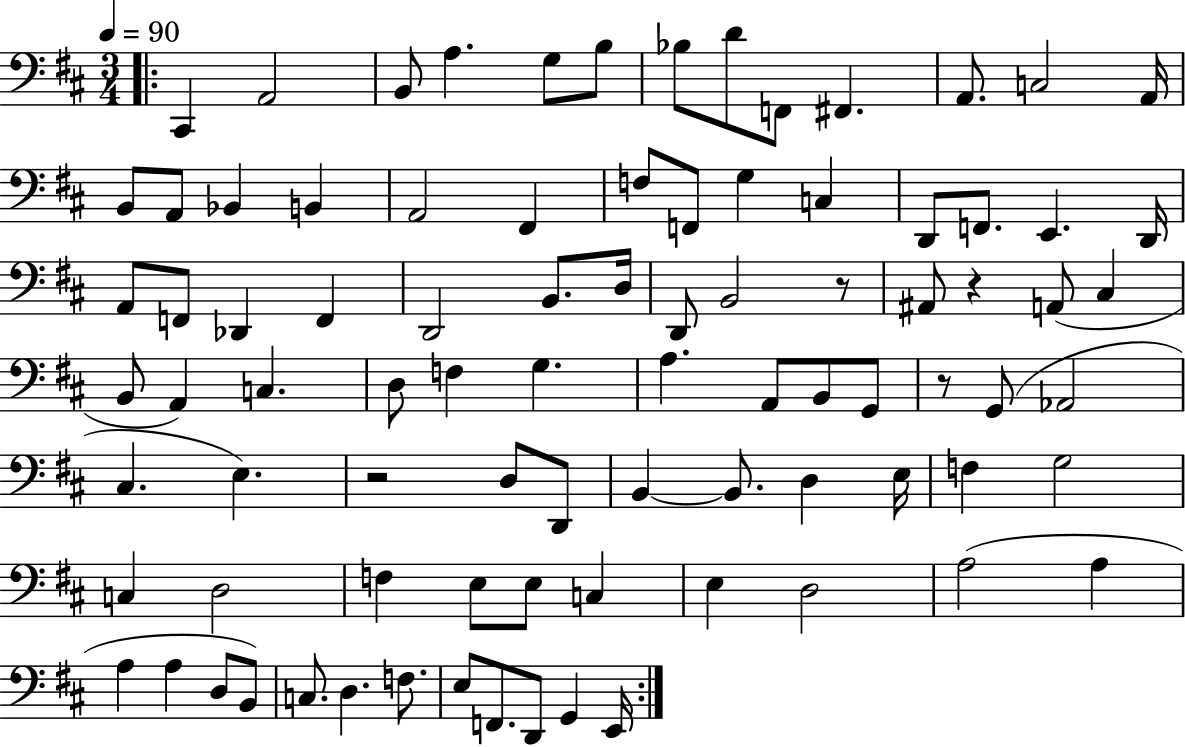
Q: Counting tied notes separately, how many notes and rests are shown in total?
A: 87